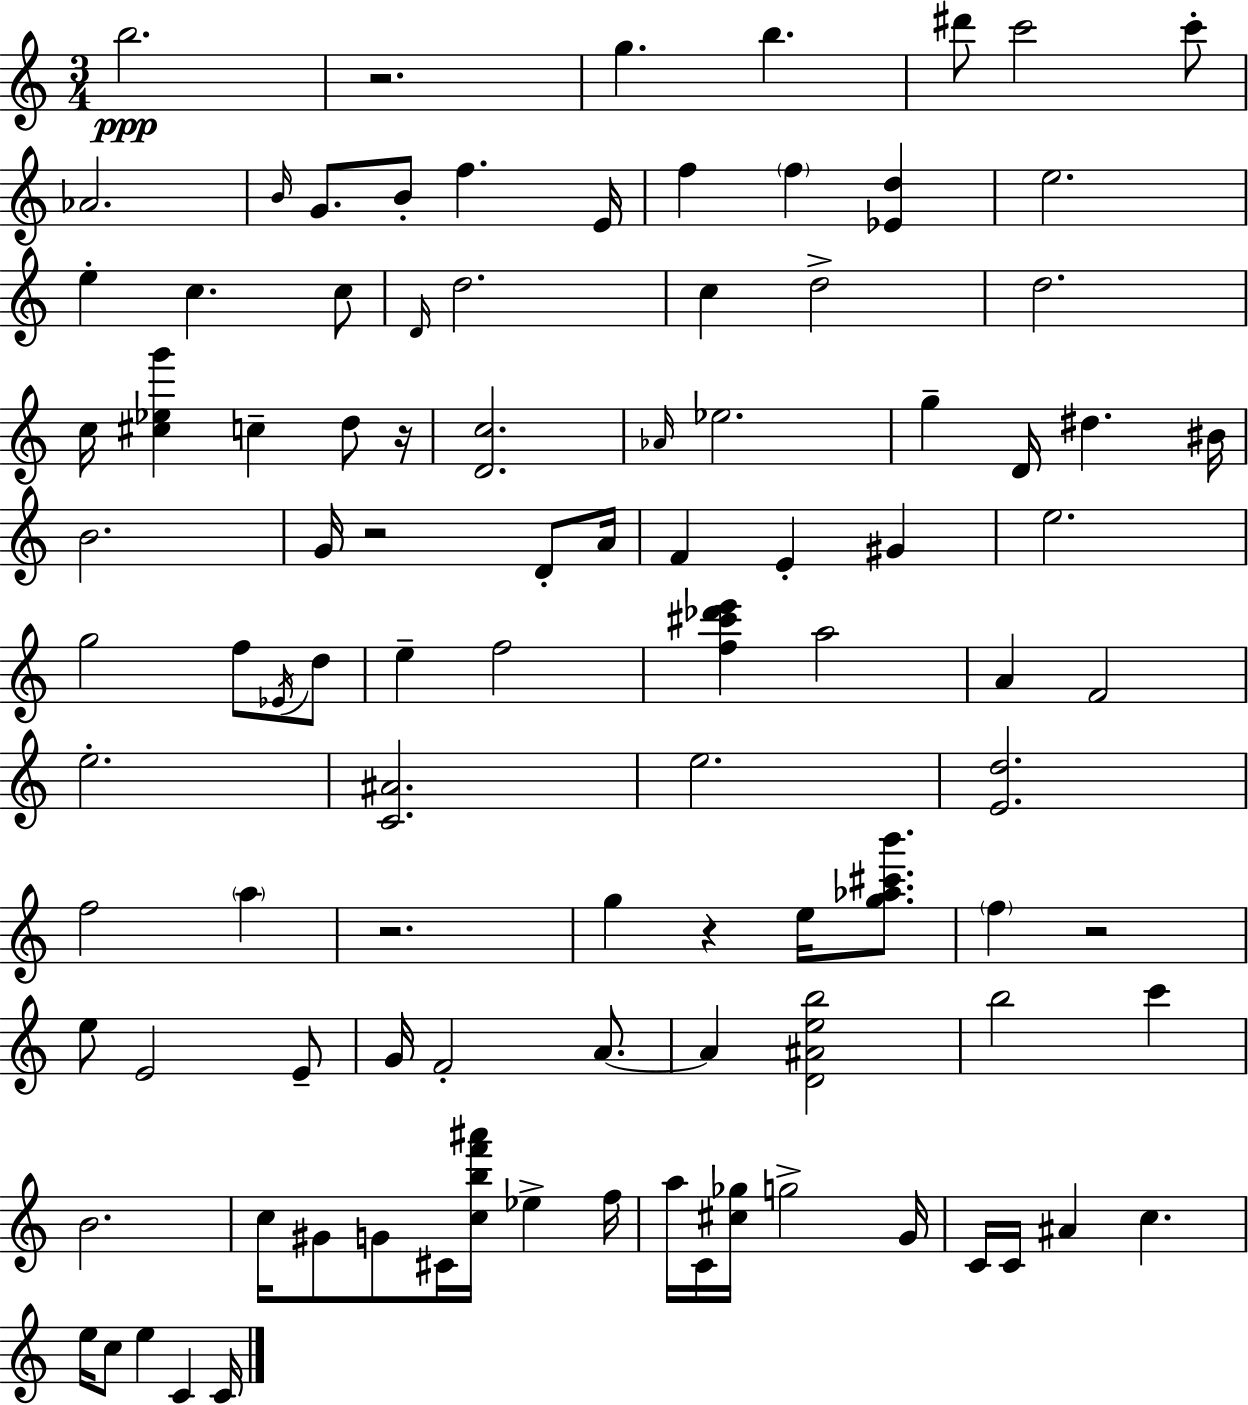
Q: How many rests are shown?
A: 6